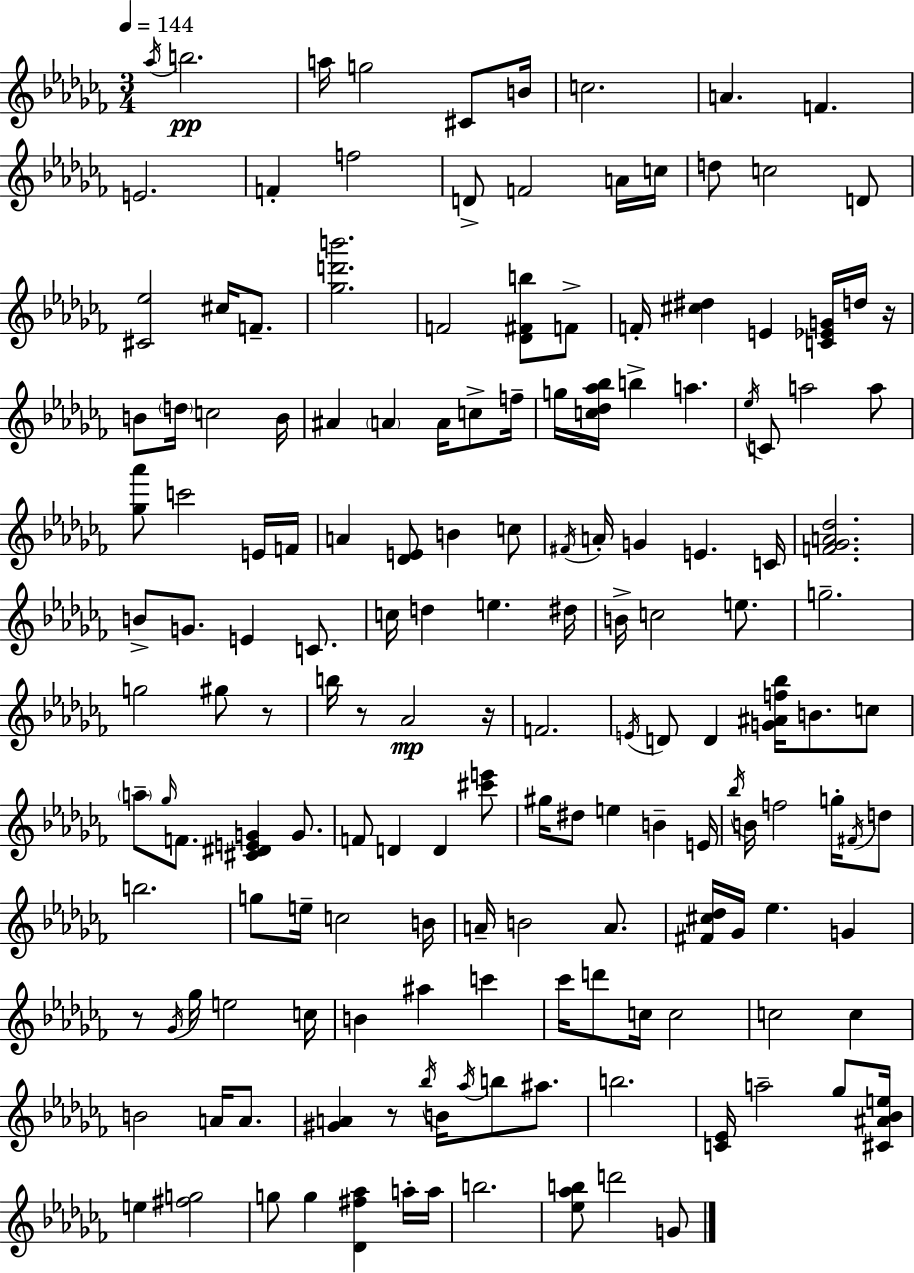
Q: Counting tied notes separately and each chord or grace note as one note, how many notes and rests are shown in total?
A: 161